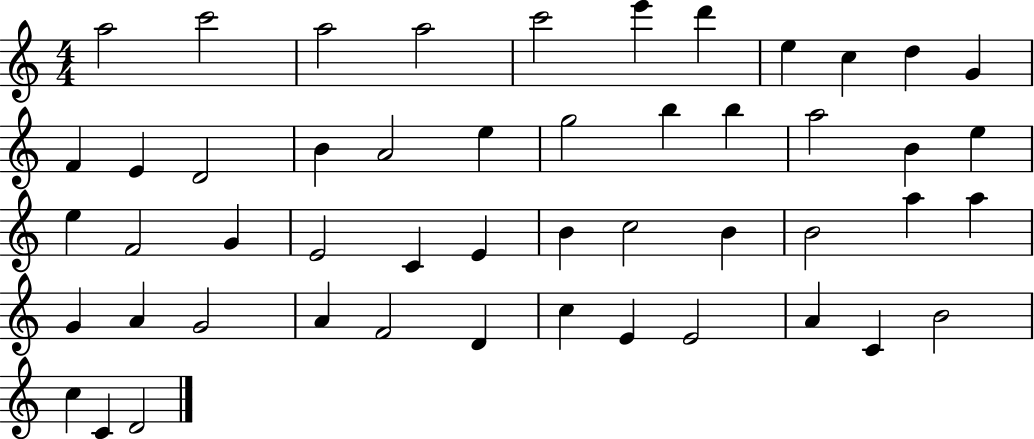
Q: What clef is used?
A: treble